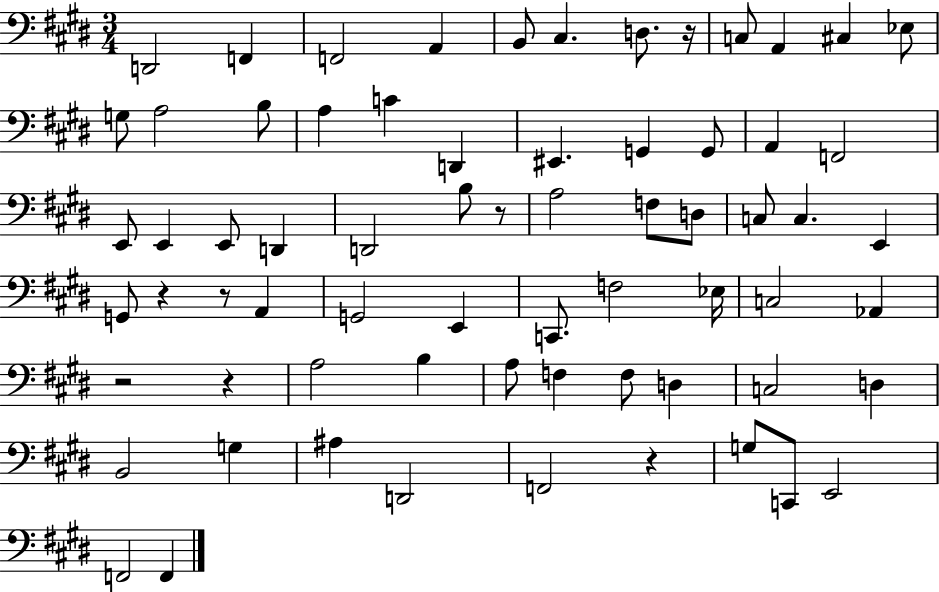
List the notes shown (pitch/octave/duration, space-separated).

D2/h F2/q F2/h A2/q B2/e C#3/q. D3/e. R/s C3/e A2/q C#3/q Eb3/e G3/e A3/h B3/e A3/q C4/q D2/q E#2/q. G2/q G2/e A2/q F2/h E2/e E2/q E2/e D2/q D2/h B3/e R/e A3/h F3/e D3/e C3/e C3/q. E2/q G2/e R/q R/e A2/q G2/h E2/q C2/e. F3/h Eb3/s C3/h Ab2/q R/h R/q A3/h B3/q A3/e F3/q F3/e D3/q C3/h D3/q B2/h G3/q A#3/q D2/h F2/h R/q G3/e C2/e E2/h F2/h F2/q